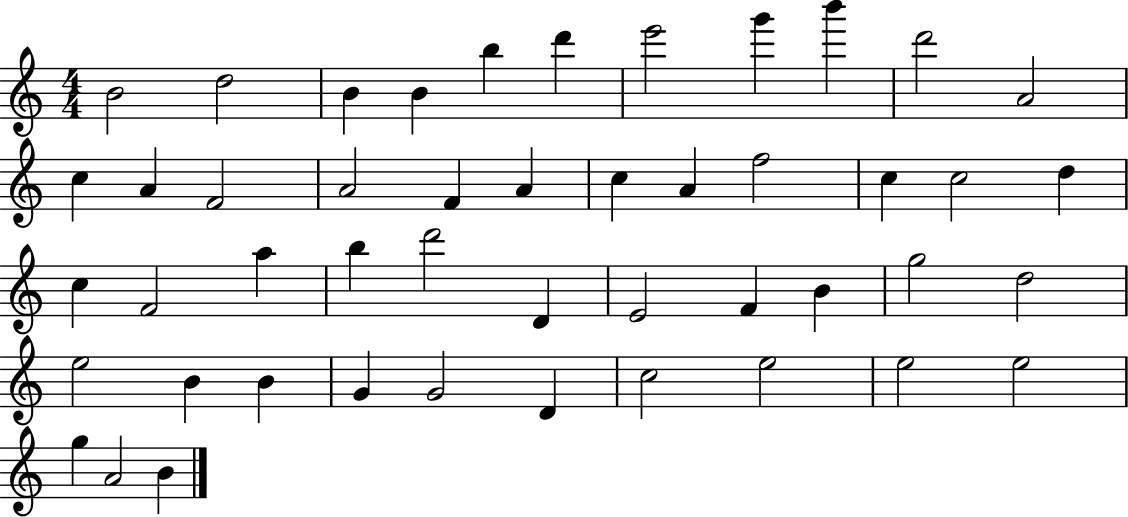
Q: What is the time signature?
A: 4/4